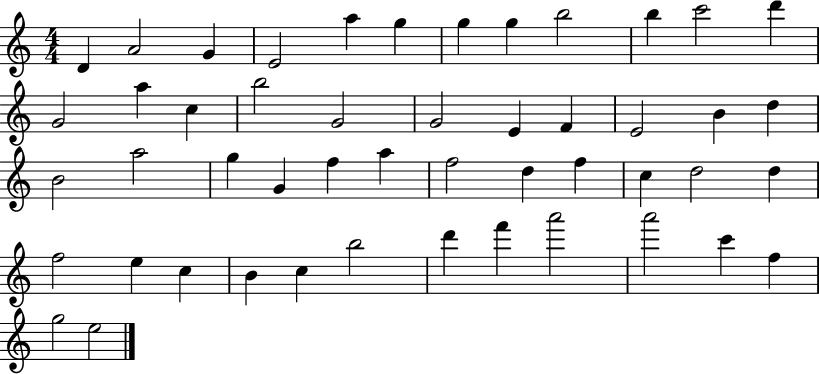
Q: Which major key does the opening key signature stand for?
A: C major